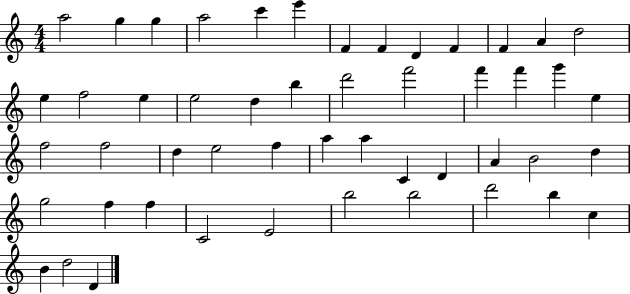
{
  \clef treble
  \numericTimeSignature
  \time 4/4
  \key c \major
  a''2 g''4 g''4 | a''2 c'''4 e'''4 | f'4 f'4 d'4 f'4 | f'4 a'4 d''2 | \break e''4 f''2 e''4 | e''2 d''4 b''4 | d'''2 f'''2 | f'''4 f'''4 g'''4 e''4 | \break f''2 f''2 | d''4 e''2 f''4 | a''4 a''4 c'4 d'4 | a'4 b'2 d''4 | \break g''2 f''4 f''4 | c'2 e'2 | b''2 b''2 | d'''2 b''4 c''4 | \break b'4 d''2 d'4 | \bar "|."
}